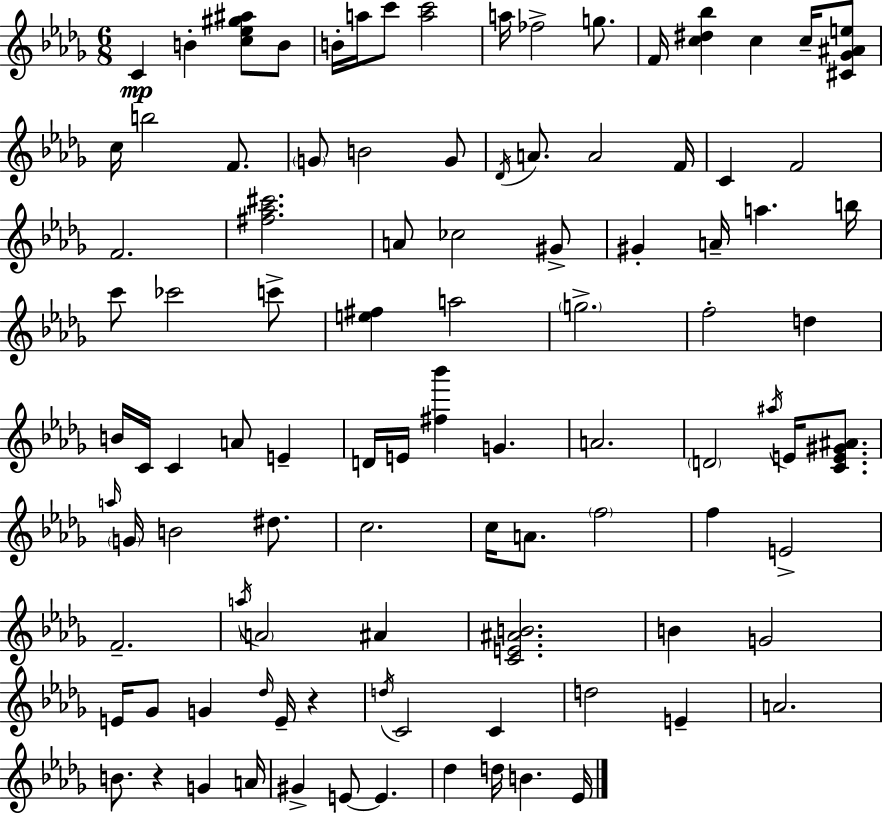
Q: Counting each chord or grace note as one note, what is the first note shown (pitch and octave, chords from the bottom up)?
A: C4